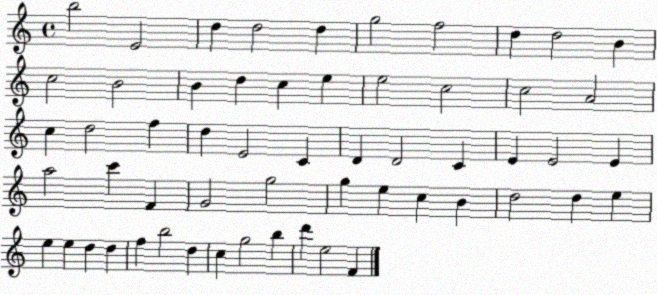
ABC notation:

X:1
T:
M:C
L:1/8
K:C
b4 E4 | d2 d4 d2 | g4 f4 | d2 d4 B2 |
c4 B4 | B2 d2 c2 e2 | e4 c4 | c4 A4 |
c2 d4 f2 | d2 E4 C2 | D2 D4 C2 | E2 E4 E2 |
a4 c'2 F2 | G4 g4 | g2 e2 c2 B2 | d4 d2 e2 |
e2 e2 d2 d2 | f2 b4 d2 | c2 g4 b2 | d'2 e4 F2 |]